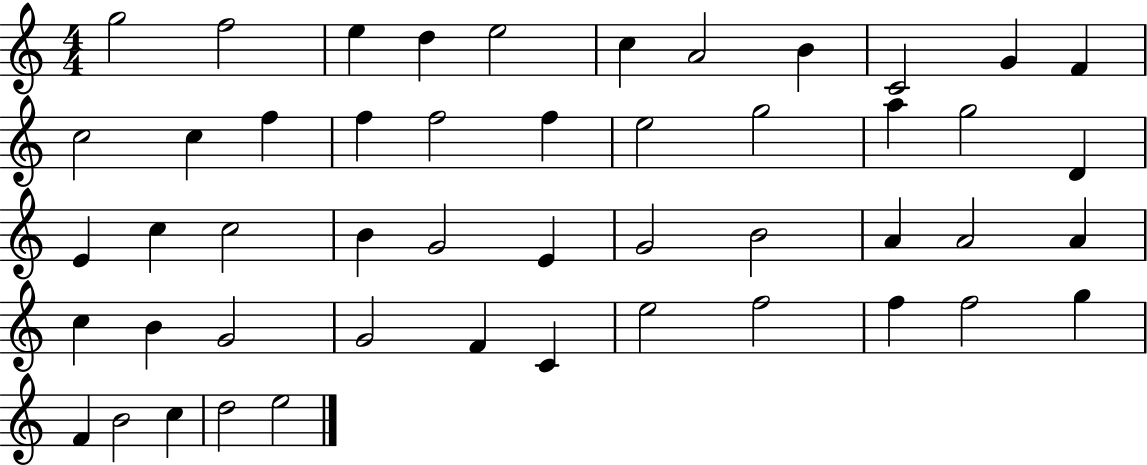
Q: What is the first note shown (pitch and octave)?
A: G5